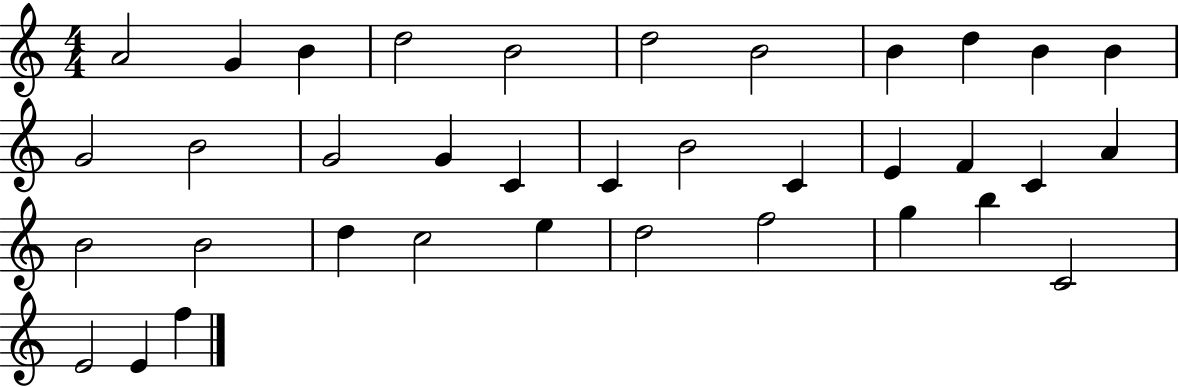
{
  \clef treble
  \numericTimeSignature
  \time 4/4
  \key c \major
  a'2 g'4 b'4 | d''2 b'2 | d''2 b'2 | b'4 d''4 b'4 b'4 | \break g'2 b'2 | g'2 g'4 c'4 | c'4 b'2 c'4 | e'4 f'4 c'4 a'4 | \break b'2 b'2 | d''4 c''2 e''4 | d''2 f''2 | g''4 b''4 c'2 | \break e'2 e'4 f''4 | \bar "|."
}